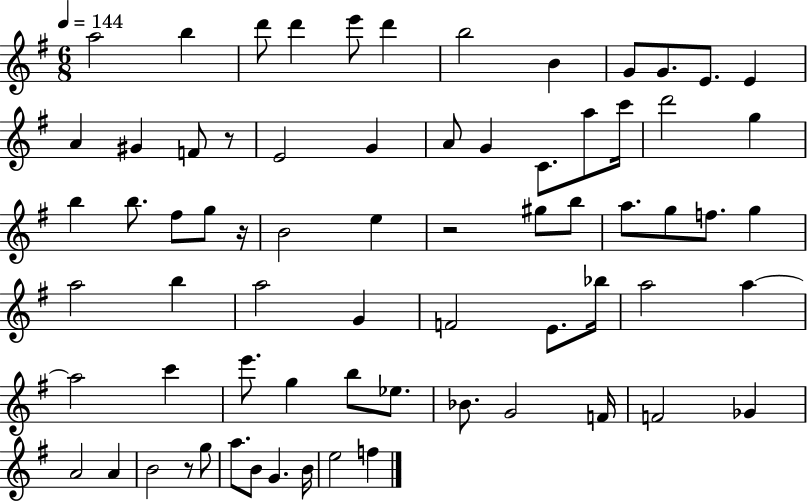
X:1
T:
M:6/8
L:1/8
Q:1/4=144
K:G
a4 b2 | d' d'2 e' d'2 | b4 B2 | G G3/2 E3/2 E2 |
A2 ^G2 =F z | E4 G2 | A G2 C3/2 a c'/2 | d'4 g2 |
b2 b3/2 f g z/2 | B4 e2 | z4 ^g b | a3/2 g =f3/2 g2 |
a4 b2 | a4 G2 | =F4 E3/2 _b/2 | a4 a2- |
a4 c'2 | e'3/2 g2 b _e3/2 | _B3/2 G4 =F/2 | =F4 _G2 |
A4 A2 | B4 z g | a3/2 B G3 B/2 | e4 =f2 |]